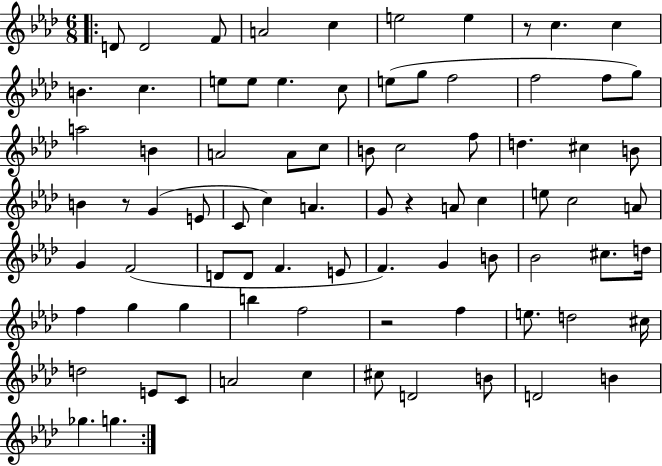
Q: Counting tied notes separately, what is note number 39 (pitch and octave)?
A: G4